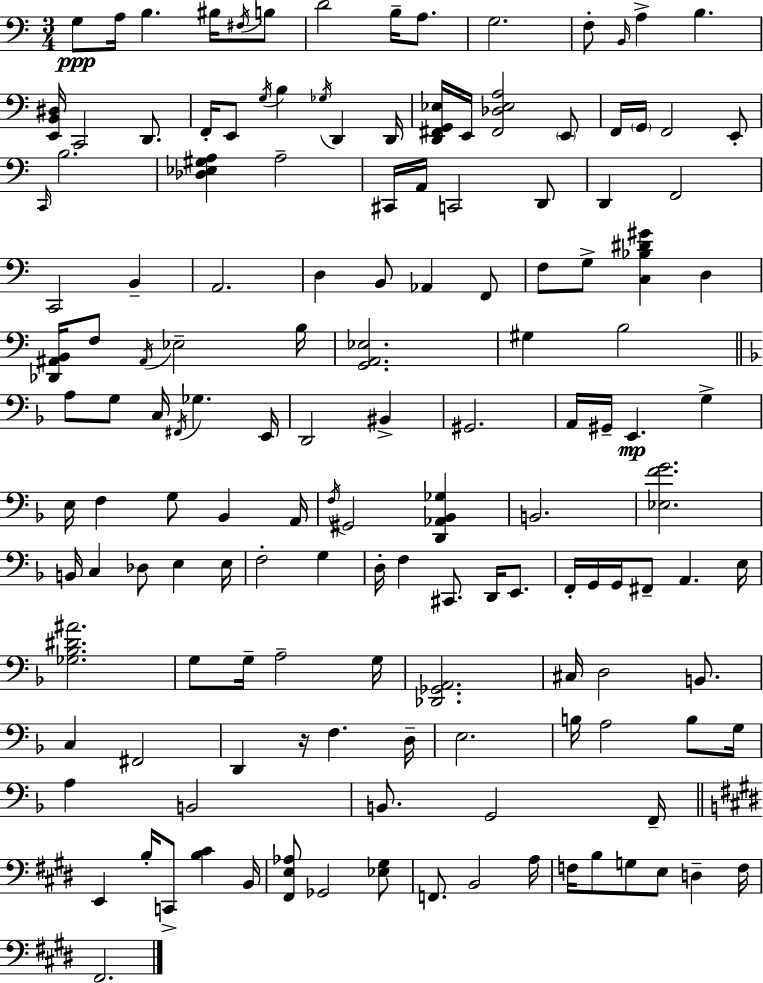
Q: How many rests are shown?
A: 1